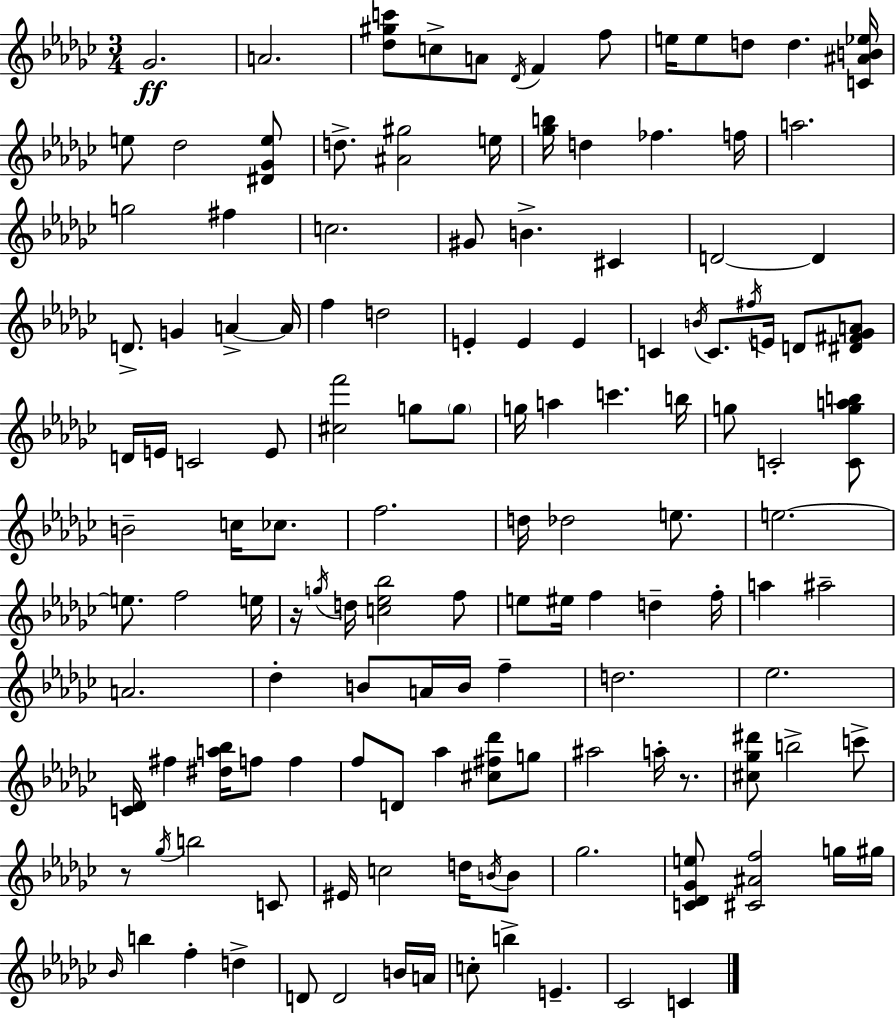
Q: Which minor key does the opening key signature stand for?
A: Eb minor